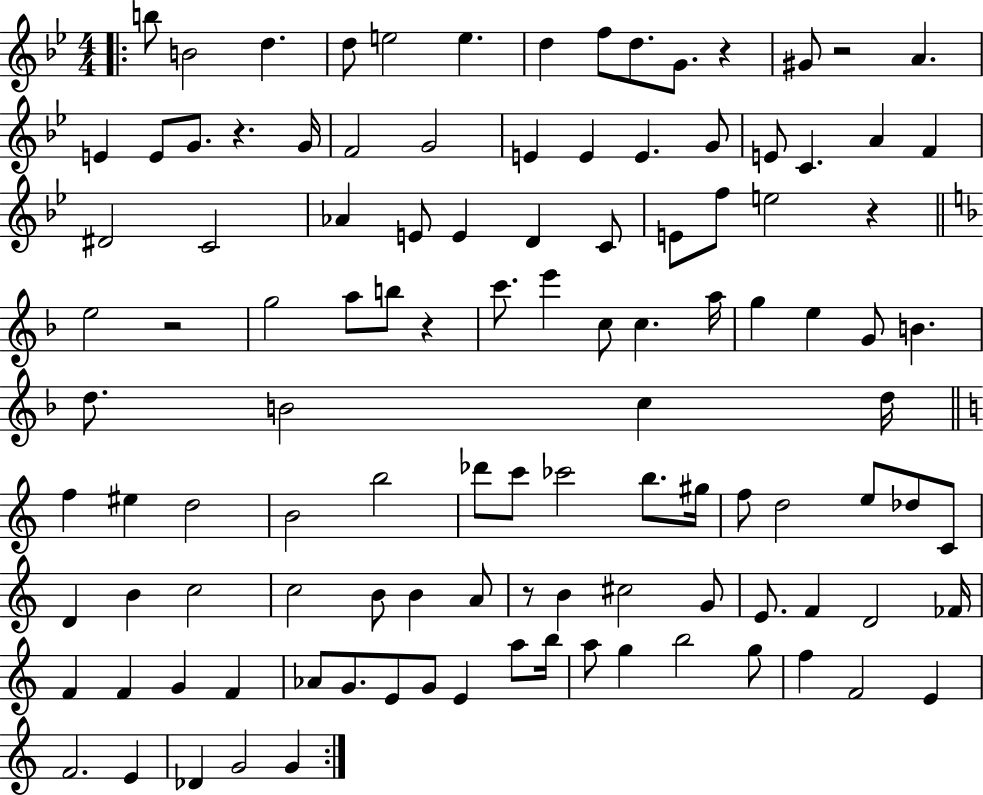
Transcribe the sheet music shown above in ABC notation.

X:1
T:
M:4/4
L:1/8
K:Bb
|: =b =B4 d3 | d =e4 =e3 | d2 f d3/2 G3/2 z2 | ^G z4 A3 |
=E2 =E G3/2 z3 G/2 | F4 G4 | =E2 =E2 =E3 G | =E C3 A2 F2 |
^D4 C4 | _A2 =E =E2 D2 C | =E f =e4 z2 ||
K:F
e4 z4 | g4 a =b z2 | c'3/2 e'2 c c3 a/2 | g2 e2 G =B3 |
d3/2 =B4 c2 d/2 ||
K:Am
f2 ^e2 d4 | B4 b4 | _d' c' _c'4 b3/2 ^g/2 | f d4 e _d C |
D2 B2 c4 | c4 B B2 A | z B2 ^c4 G | E3/2 F2 D4 _F/2 |
F2 F2 G2 F2 | _A G3/2 E G E2 =a b/2 | a g2 b4 g | f2 F4 E2 |
F6 E2 | _D2 G4 G2 :|